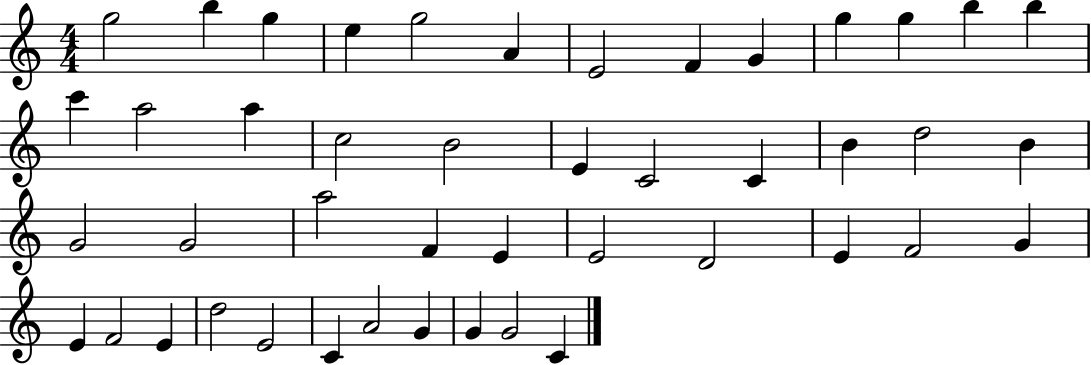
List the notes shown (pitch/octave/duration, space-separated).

G5/h B5/q G5/q E5/q G5/h A4/q E4/h F4/q G4/q G5/q G5/q B5/q B5/q C6/q A5/h A5/q C5/h B4/h E4/q C4/h C4/q B4/q D5/h B4/q G4/h G4/h A5/h F4/q E4/q E4/h D4/h E4/q F4/h G4/q E4/q F4/h E4/q D5/h E4/h C4/q A4/h G4/q G4/q G4/h C4/q